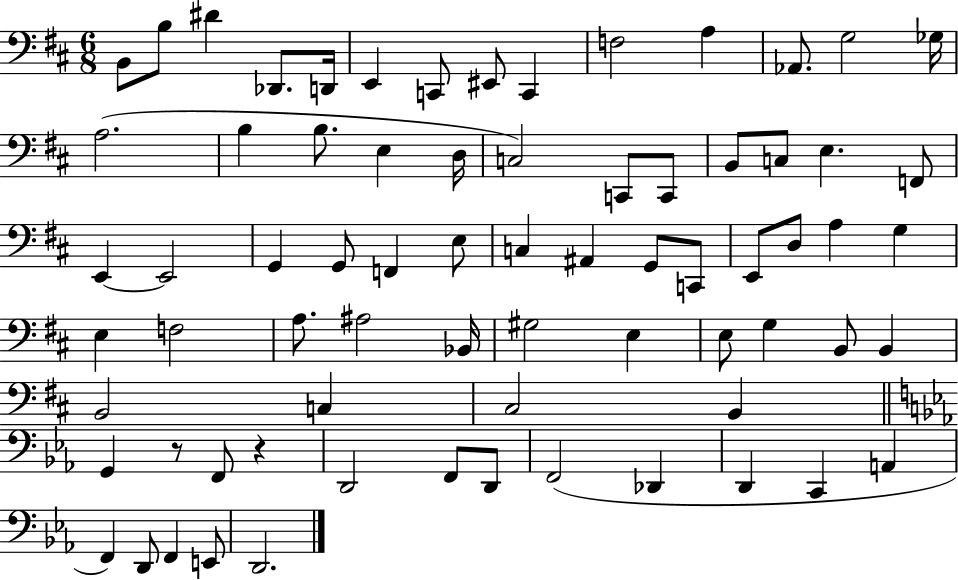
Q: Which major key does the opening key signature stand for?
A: D major